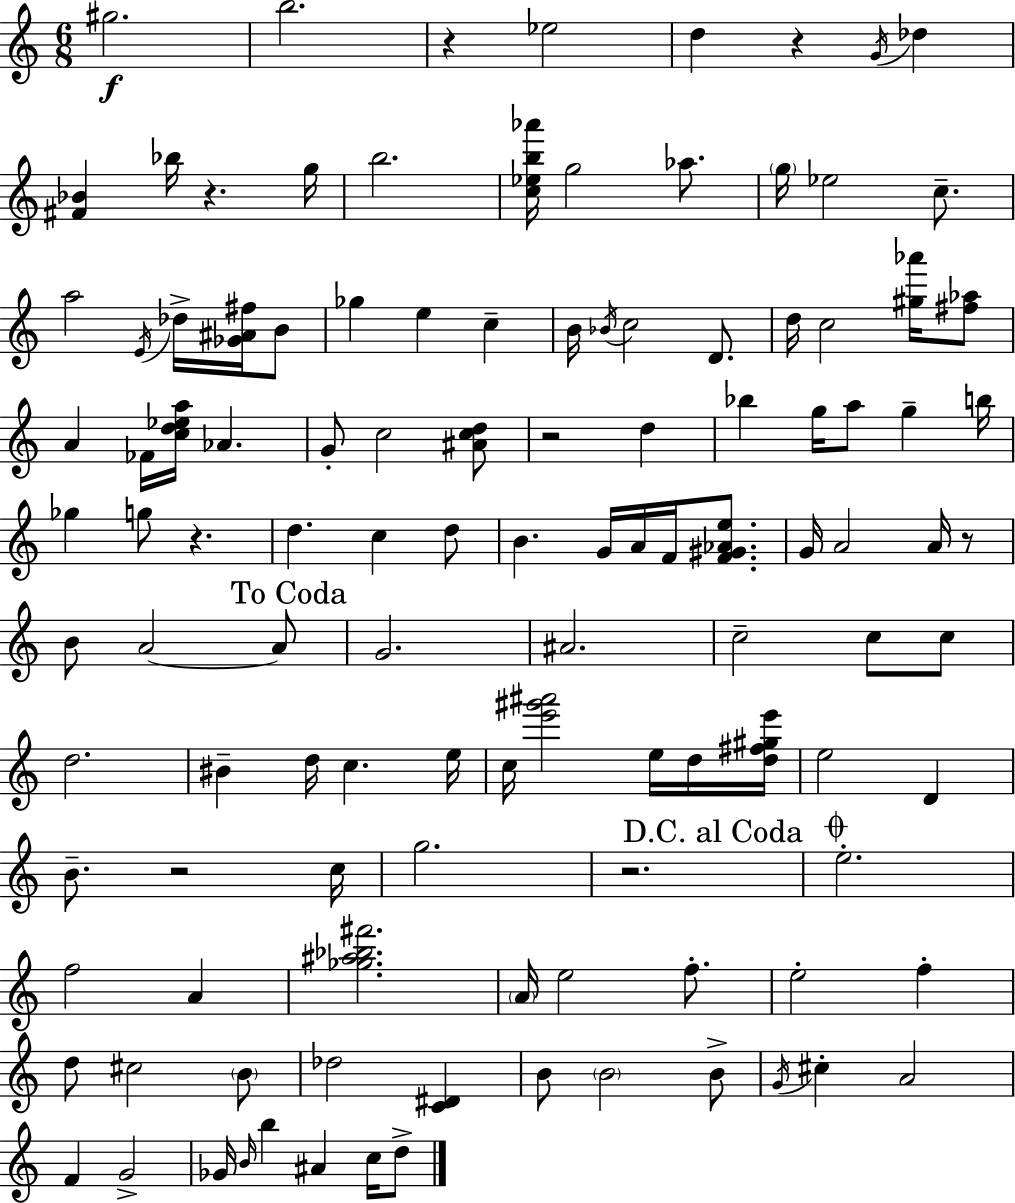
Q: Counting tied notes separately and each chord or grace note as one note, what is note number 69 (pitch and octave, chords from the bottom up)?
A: D5